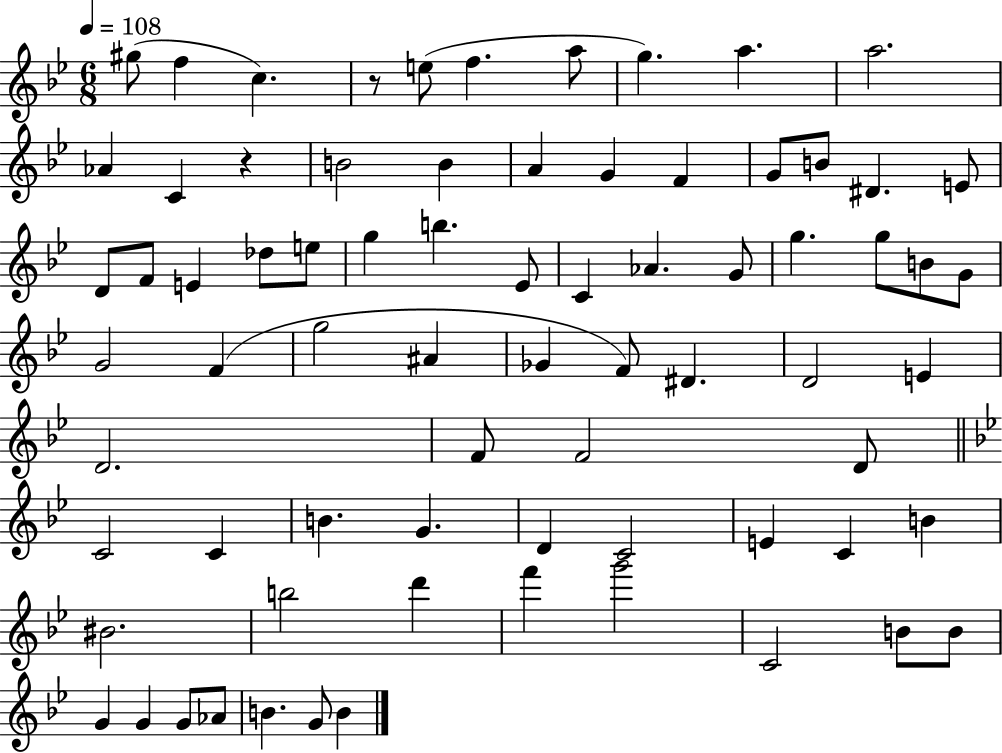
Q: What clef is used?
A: treble